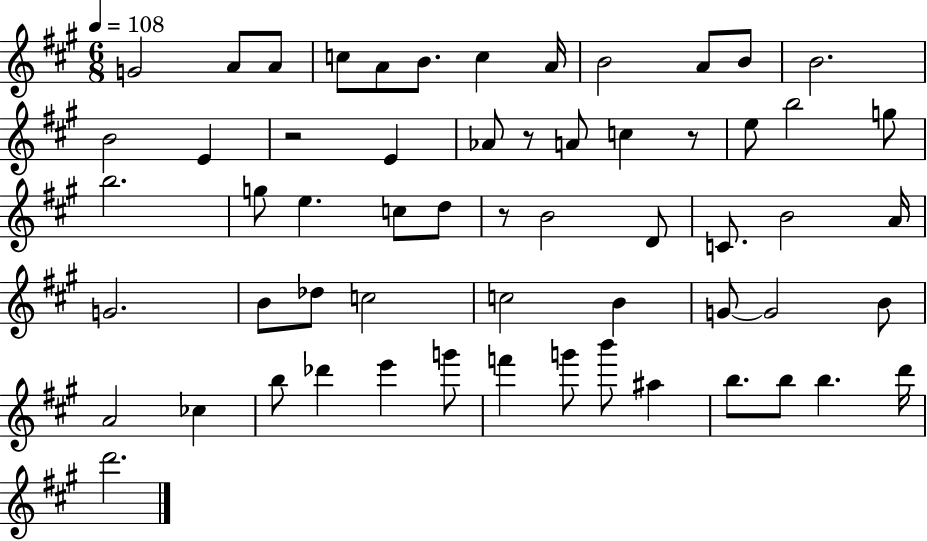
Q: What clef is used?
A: treble